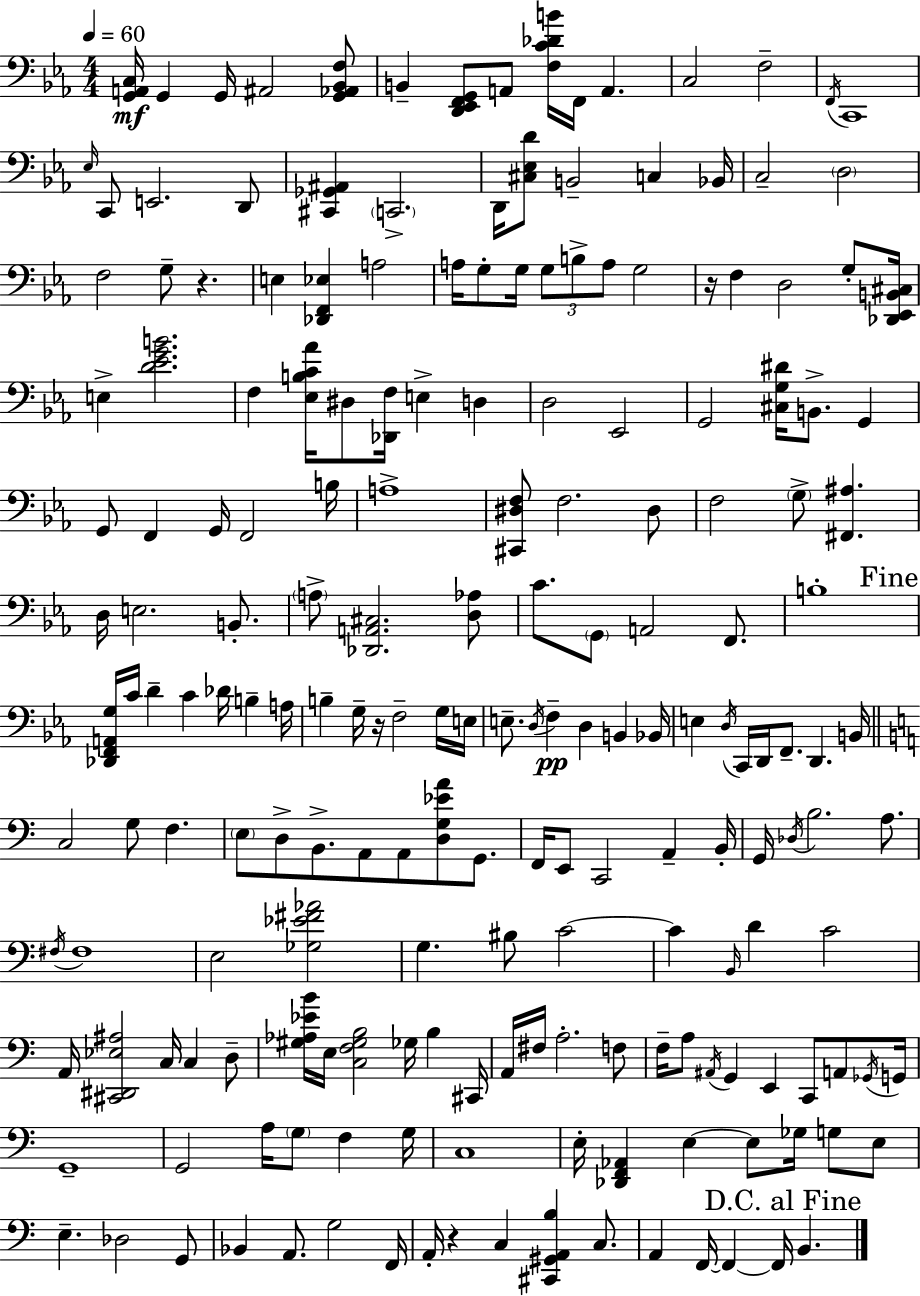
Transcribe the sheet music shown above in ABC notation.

X:1
T:
M:4/4
L:1/8
Q:1/4=60
K:Cm clef=bass
!mf![G,,=A,,C,]/2 G,,2 G,,/2 ^A,,4 [G,,_A,,B,,F,] | !tenuto!=B,,2 [D,,E,,F,,G,,] =A,, [F,C_D=B]/2 F,,/2 =A,,3 | C,4 !tenuto!F,4 | {/F,,/2} C,,8 |
{E,/2} C,, =E,,6 D,, | [^C,,_G,,^A,,]2 !accent!=C,,6 | D,,/2 [^C,E,D] !tenuto!=B,,4 =C,2 _B,,/2 | !tenuto!C,4 D,4 |
F,4 !tenuto!G, z3 | =E,2 [_D,,F,,_E,]2 =A,4 | =A,/2 .G, G,/2 (3G, !accent!=B, =A, G,4 | z/2 F,2 D,4 .G, [_D,,E,,=B,,^C,]/2 |
!accent!=E,2 [D_EG=B]6 | F,2 [E,=B,CA]/2 ^D, [_D,,F,]/2 !accent!=E,2 =D,2 | D,4 E,,4 | G,,4 [^C,G,^D]/2 !accent!=B,,3/2 G,,2 |
G,, F,,2 G,,/2 F,,4 =B,/2 | !accent!=A,8 | [^C,,^D,F,] F,6 ^D, | F,4 !accent!G, [^F,,^A,]3 |
D,/2 =E,6 .=B,,3/2 | !accent!=A, [_D,,=A,,^C,]6 [=D,_A,] | C3/2 G,, =A,,4 F,,3/2 | .=B,8 "^Fine"|
[_D,,F,,=A,,G,]/2 C/2 !tenuto!=D2 C2 _D/2 !tenuto!=B,2 =A,/2 | !tenuto!=B,2 !tenuto!G,/2 z/2 !tenuto!F,4 G,/2 =E,/2 | !tenuto!=E,3/2 {/D,/2} !pp!!tenuto!F,2 D,2 =B,,2 _B,,/2 | =E,2 {/D,/2} C,,/2 D,,/2 !tenuto!F,,3/2 D,,3 =B,,/2 ||
K:C clef=bass
C,4 G, F,3 | E, !accent!D, !accent!B,,3/2 A,, A,, [D,G,_EA] G,,3/2 | F,,/2 E,, C,,4 !tenuto!A,,2 .B,,/2 | G,,/2 {/_D,/2} B,6 A,3/2 |
{/^F,/2} ^F,8 | E,4 [_G,_E^F_A]4 | G,3 ^B, C4- | C2 {B,,/2} D2 C4 |
A,,/2 [^C,,^D,,_E,^A,]4 =C,/2 =C,2 !tenuto!=D, | [^G,_A,_EB]/2 =E,/2 [C,F,^G,B,]4 _G,/2 B,2 ^C,,/2 | A,,/2 ^F,/2 .A,6 =F, | !tenuto!F,/2 A, {/^A,,/2} G,,2 E,,2 C,, =A,, {/_G,,/2} =G,,/2 |
!tenuto!G,,8 | G,,4 A,/2 G, F,2 G,/2 | C,8 | .E,/2 [_D,,F,,_A,,]2 E,2- E, _G,/2 =G, E, |
!tenuto!E,3 _D,4 G,, | _B,,2 A,,3/2 G,4 F,,/2 | .A,,/2 z2 C,2 [^C,,^G,,A,,B,]2 =C,3/2 | A,,2 F,,/2- F,,2- F,,/2 B,,3 "^D.C. al Fine"|]